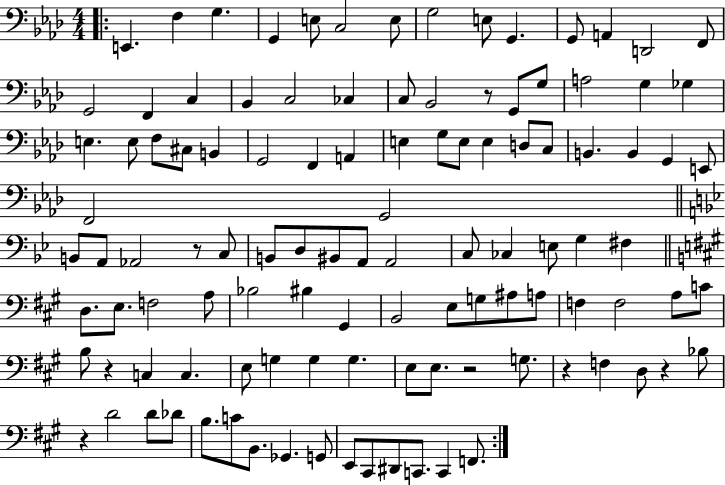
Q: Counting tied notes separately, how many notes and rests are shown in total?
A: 111